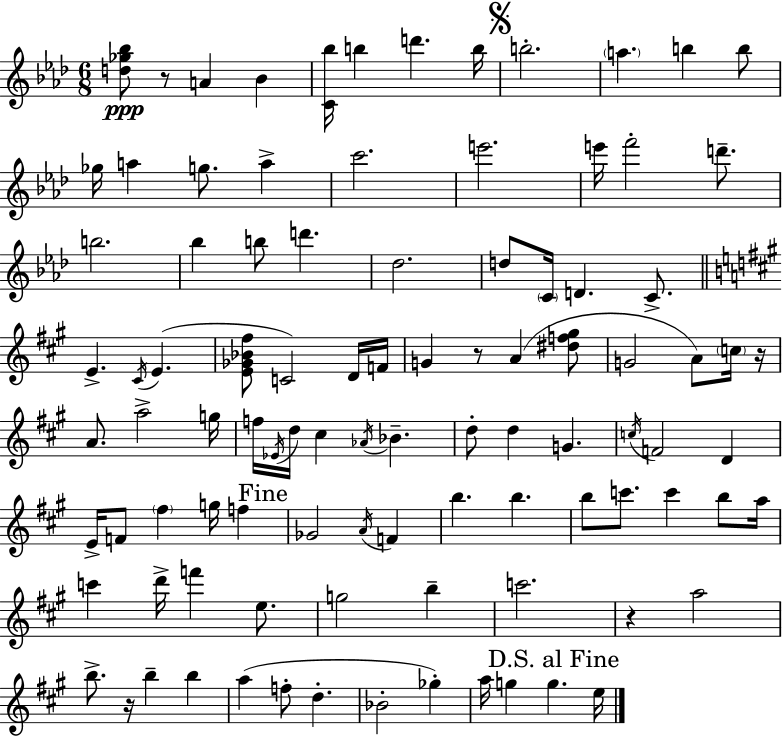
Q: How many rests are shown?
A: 5